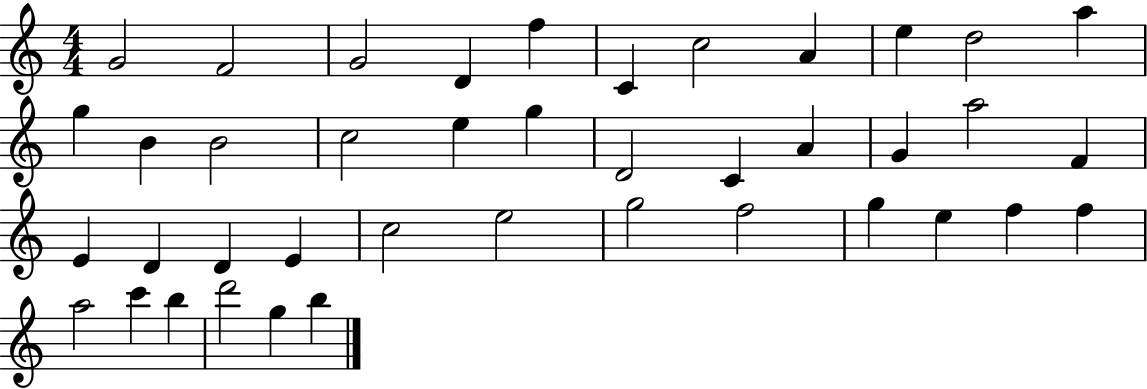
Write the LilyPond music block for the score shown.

{
  \clef treble
  \numericTimeSignature
  \time 4/4
  \key c \major
  g'2 f'2 | g'2 d'4 f''4 | c'4 c''2 a'4 | e''4 d''2 a''4 | \break g''4 b'4 b'2 | c''2 e''4 g''4 | d'2 c'4 a'4 | g'4 a''2 f'4 | \break e'4 d'4 d'4 e'4 | c''2 e''2 | g''2 f''2 | g''4 e''4 f''4 f''4 | \break a''2 c'''4 b''4 | d'''2 g''4 b''4 | \bar "|."
}